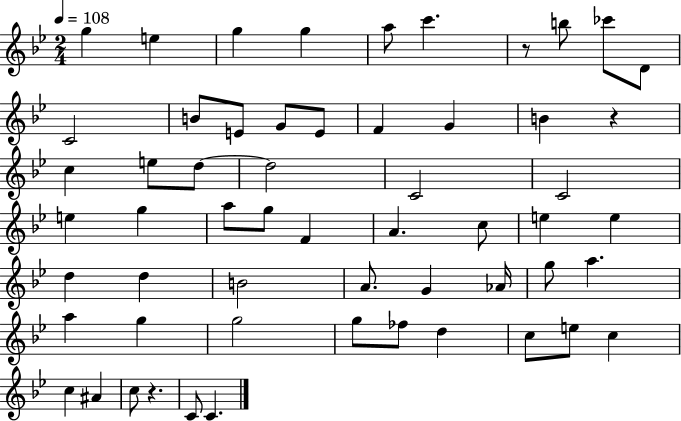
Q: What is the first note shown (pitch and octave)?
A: G5